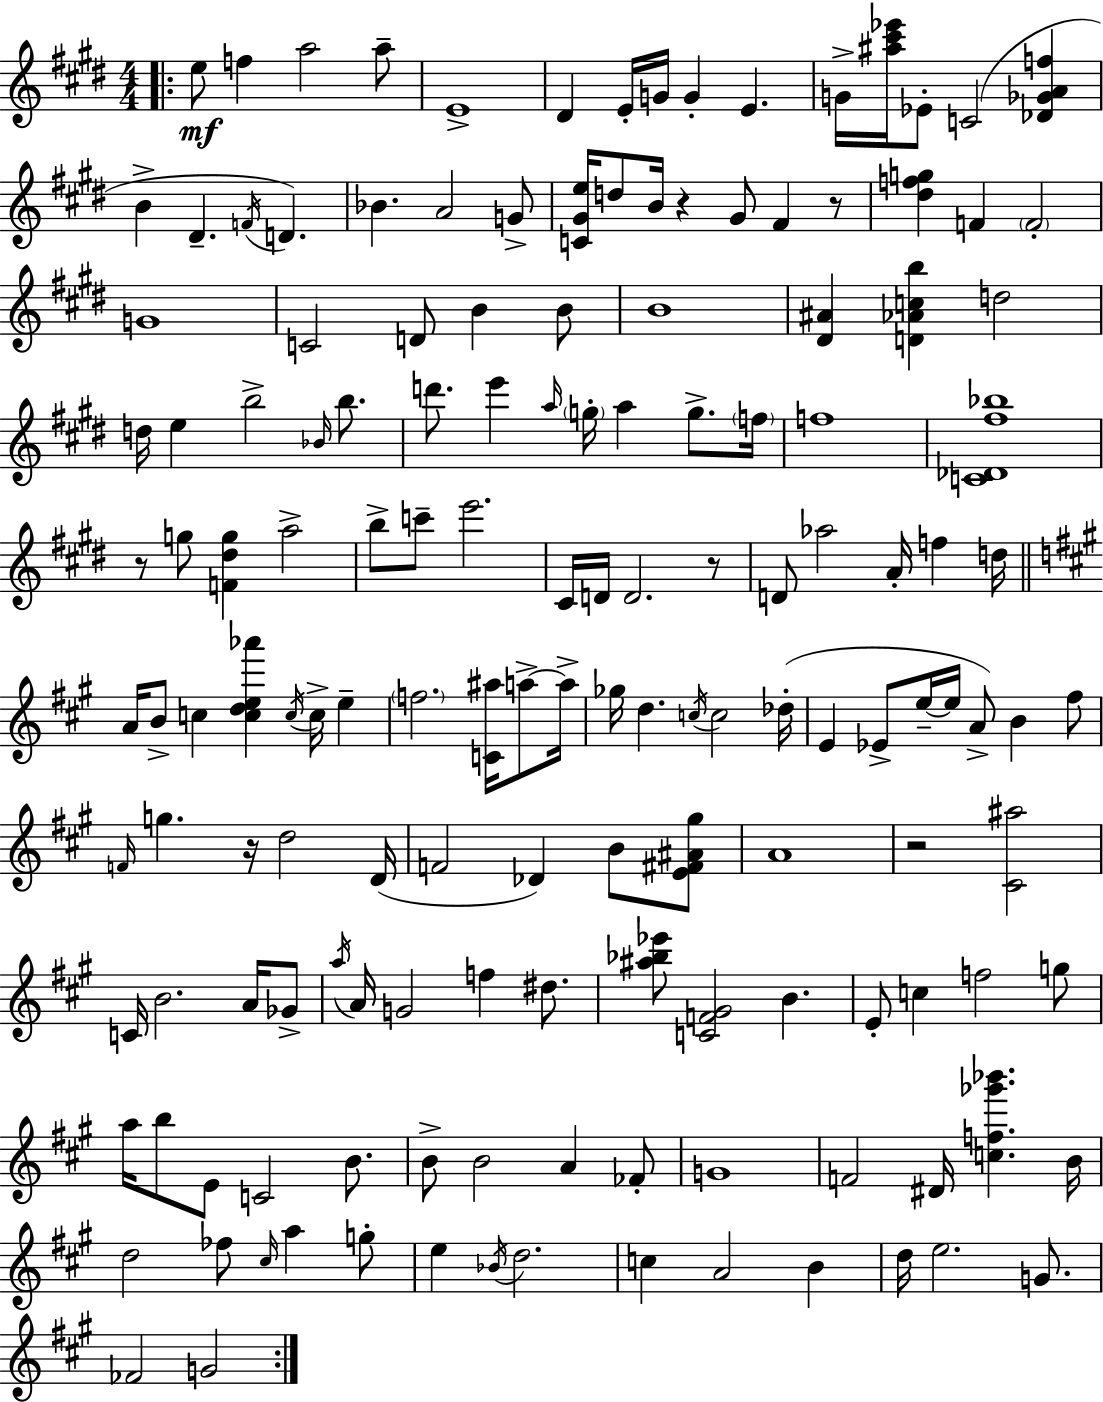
X:1
T:
M:4/4
L:1/8
K:E
|: !mf!e =f2 a4 !tenuto!a | !accent!E8 | D2 .E/2 =G/2 .=G2 E3 | !accent!=G/2 [^ac'_e']/2 ._E (=C4 [_D_G=A=f]2 |
!accent!B2 !tenuto!D3 {/=F/2} =D3) | _B3 A4 !accent!=G | [=CGe]/2 =d B/2 z2 G F2 z | [d=f=g]2 =F2 .=F4 |
=G8 | =C4 =D B2 B | B8 | [D^A]2 [=D_A=cb]2 =d4 |
=d/2 e2 !accent!b4 {_B/2} =b3/2 | =d'3/2 e'2 {a/2} .=g/2 a2 !accent!=g3/2 =f/2 | =f8 | [=C_Df_b]8 |
z =g [=Fd=g]2 !accent!a4 | !accent!b !tenuto!=c' e'6 | C/2 =D/2 =D6 z | =D _a4 .=A/2 =f2 =d/2 ||
K:A
A/2 !accent!B =c2 [=cde_a']2 {/=c/2} !accent!=c/2 !tenuto!e2 | =f6 [=C^a]/2 !accent!=a- !accent!=a/2 | _g/2 d3 {/=c/2} =c4 (._d/2 | E2 !accent!_E !tenuto!=e/2- =e/2 !accent!A) B2 f |
{=F/2} =g3 z/2 d4 (D/2 | =F4 _D2) B [E^F^Ag] | A8 | z4 [C^a]4 |
=C/2 B6 A/2 !accent!_G | {/a/2} A/2 =G4 =f2 ^d3/2 | [^a_b_e'] [=C=FG]4 =B3 | .E =c2 =f4 =g |
a/2 b E =C4 B3/2 | !accent!B B4 A2 ._F | =G8 | =F4 ^D/2 [=c=f_g'_b']3 =B/2 |
d4 _f {c/2} a2 .=g | e2 {/_B/2} d6 | =c2 A4 B2 | d/2 e6 =G3/2 |
_F4 =G4 :|